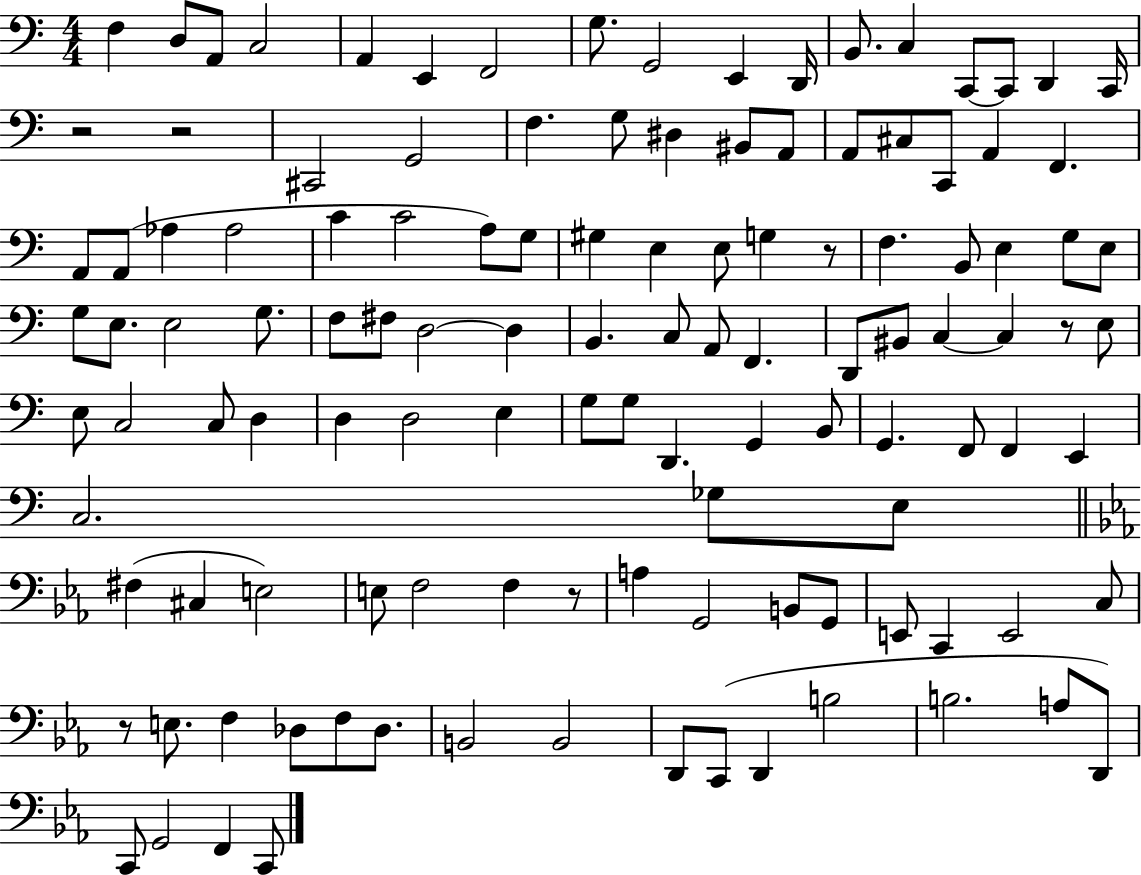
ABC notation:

X:1
T:
M:4/4
L:1/8
K:C clef=bass
F,2 D, A,, C,4 | A,,2 E,,2 F,,4 | G,3/2 G,,4 E,,2 D,,/2 | B,,3/2 C,2 C,,- C,, D,,2 C,,/2 |
z4 z4 | ^C,,4 G,,4 | F,3 G, ^D,2 ^B,, A,, | A,, ^C, =C,, A,,2 F,,3 |
A,, (A,, _A,2 _A,4 | C2 C4 A,) G, | ^G,2 E,2 E, =G,2 z | F,3 B,, E,2 G, E, |
G, E,3/2 E,4 G,3/2 | F, ^F, D,4- D,2 | B,,3 C, A,, F,,3 | D,, ^B,, C,2- C,2 z E, |
E, C,4 C, D,2 | D,2 D,4 E,2 | G, G, D,,3 G,,2 B,, | G,,3 F,, F,,2 E,,2 |
C,6 _G, E, ||
K:Cm clef=bass
(^F,2 ^C,2 =E,4) | =E, F,4 F,2 z | =A,2 G,,4 =B,, G,, | =E,, C,,2 =E,,4 C, |
z =E,3/2 F,2 _D, F, _D,3/2 | =B,,4 =B,,4 | D,, (C,, D,,2 =B,4 | =B,6 =A, D,,) |
C,, G,,4 F,,2 C,, |]